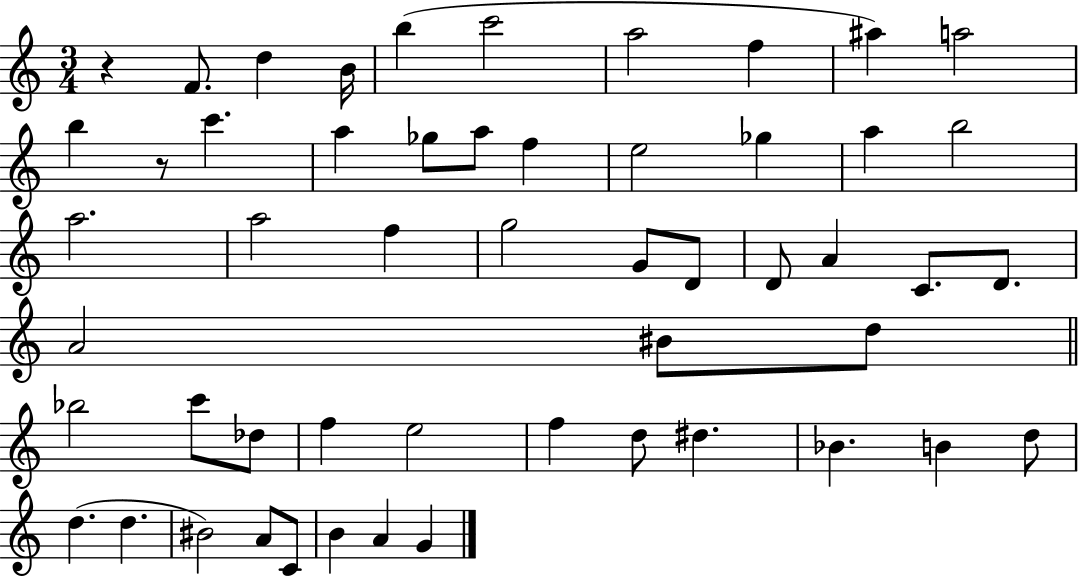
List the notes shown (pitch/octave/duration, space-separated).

R/q F4/e. D5/q B4/s B5/q C6/h A5/h F5/q A#5/q A5/h B5/q R/e C6/q. A5/q Gb5/e A5/e F5/q E5/h Gb5/q A5/q B5/h A5/h. A5/h F5/q G5/h G4/e D4/e D4/e A4/q C4/e. D4/e. A4/h B#4/e D5/e Bb5/h C6/e Db5/e F5/q E5/h F5/q D5/e D#5/q. Bb4/q. B4/q D5/e D5/q. D5/q. B#4/h A4/e C4/e B4/q A4/q G4/q